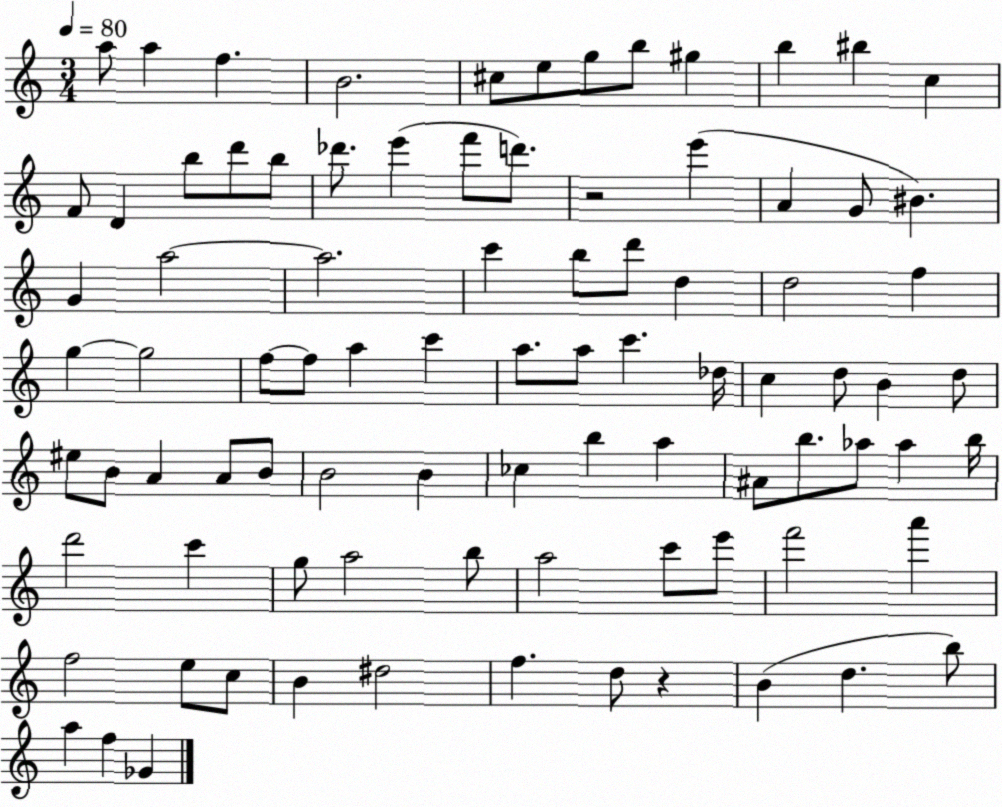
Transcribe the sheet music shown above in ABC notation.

X:1
T:
M:3/4
L:1/8
Q:1/4=80
K:C
a a2 f3 | B6 | ^c e g b ^g2 | b2 ^b2 c2 |
F D2 b d' b | _d'3/2 (e'2 f' =d'3/2) | z4 (e'2 | A2 G ^B3) |
G2 a4- | a6 | c'2 b d' d2 | d4 f2 |
g2- g4 | f- f a2 c'2 | a3/2 a c'3 _d/2 | c2 d B2 d |
^e B A2 A B | B4 B2 | _c2 b2 a2 | ^A b3/2 _a _a2 b/2 |
d'4 c'2 | g a4 b | a4 c' e' | f'4 a'2 |
f4 e c | B2 ^d4 | f3 d z2 | (B2 d3 b) |
a2 f2 _G2 |]